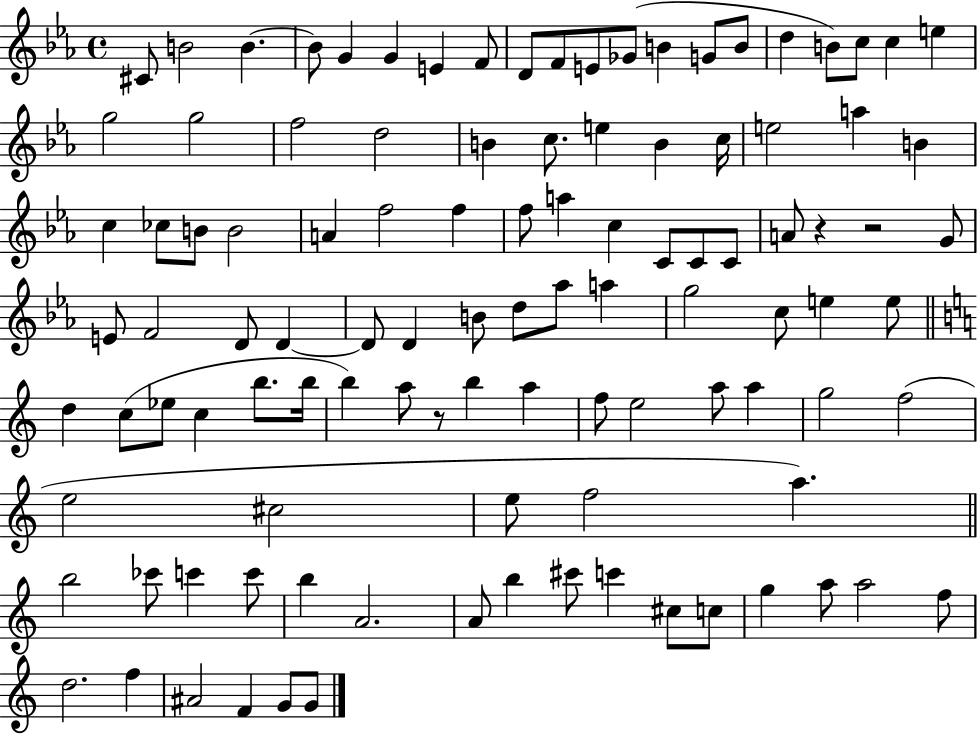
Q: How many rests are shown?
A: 3